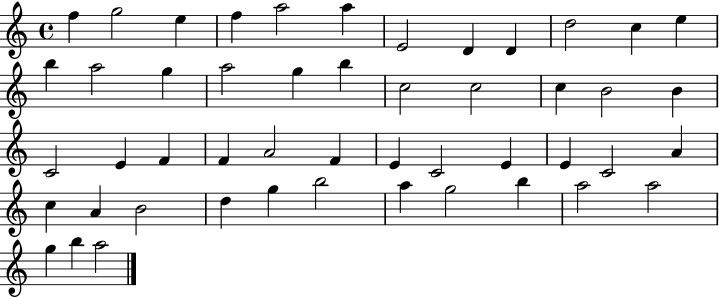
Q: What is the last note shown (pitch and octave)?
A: A5